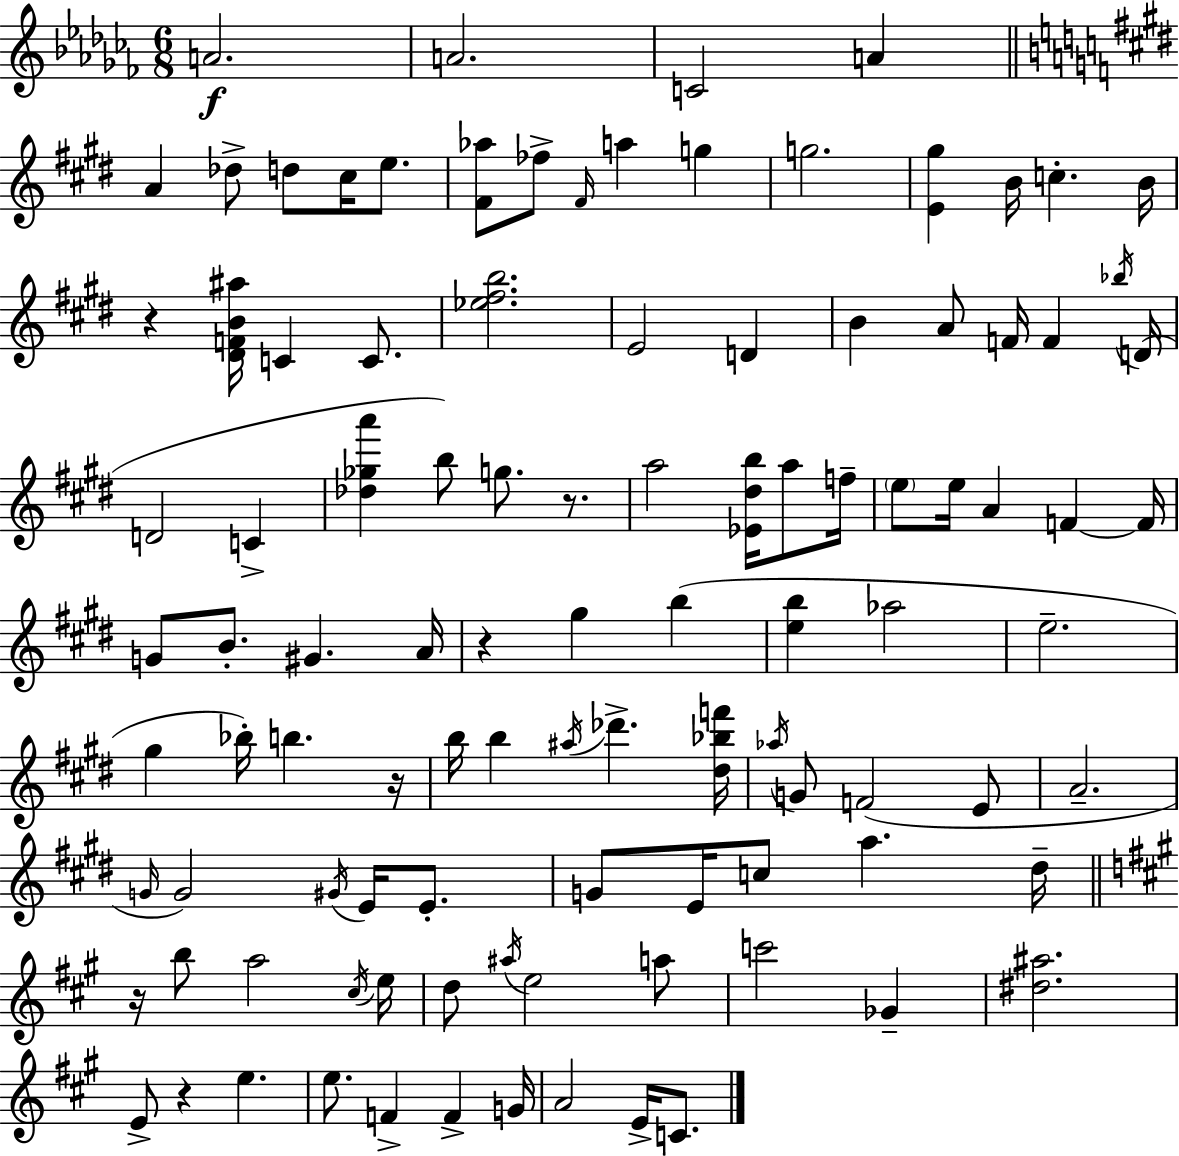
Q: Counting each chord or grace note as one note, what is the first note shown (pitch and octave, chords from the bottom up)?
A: A4